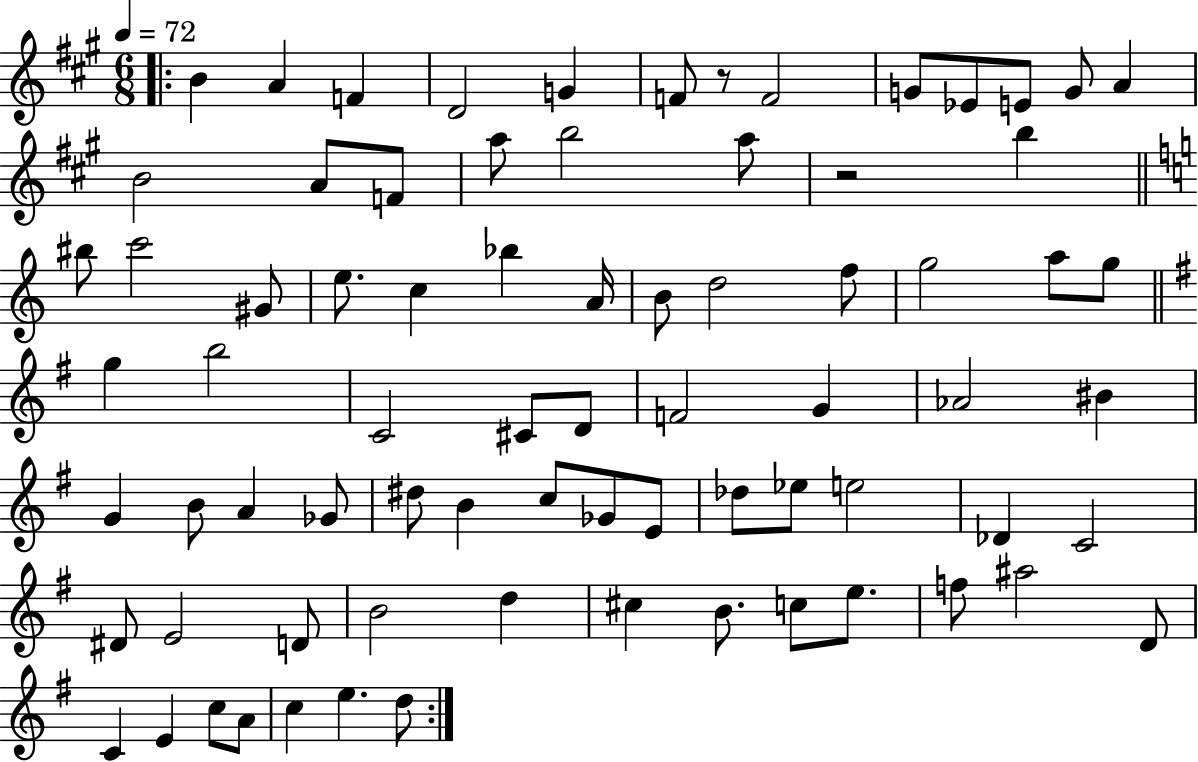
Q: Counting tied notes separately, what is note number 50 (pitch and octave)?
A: E4